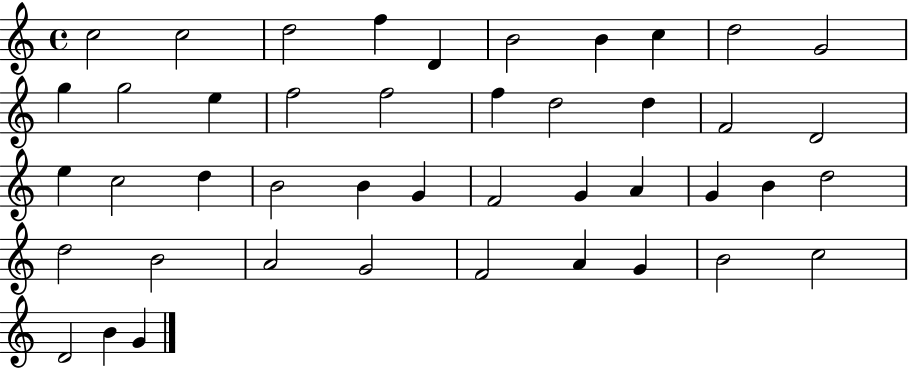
C5/h C5/h D5/h F5/q D4/q B4/h B4/q C5/q D5/h G4/h G5/q G5/h E5/q F5/h F5/h F5/q D5/h D5/q F4/h D4/h E5/q C5/h D5/q B4/h B4/q G4/q F4/h G4/q A4/q G4/q B4/q D5/h D5/h B4/h A4/h G4/h F4/h A4/q G4/q B4/h C5/h D4/h B4/q G4/q